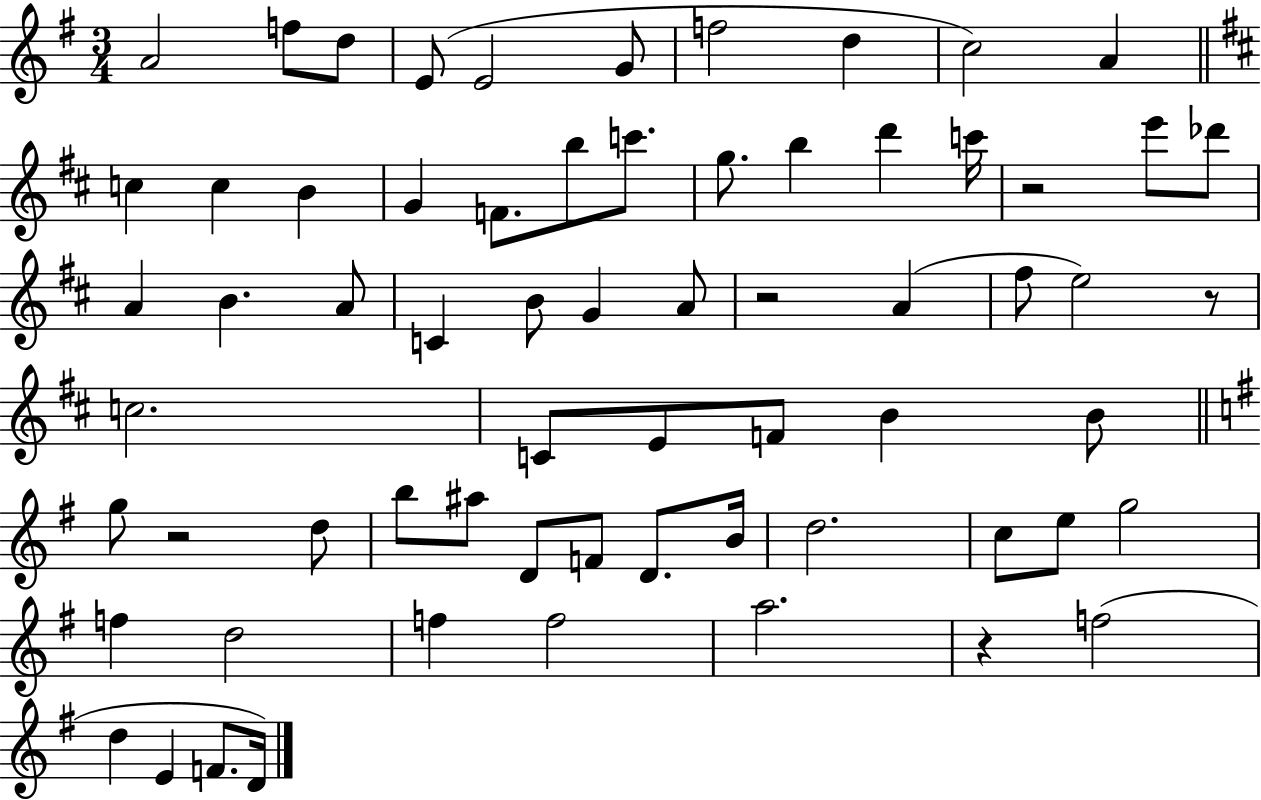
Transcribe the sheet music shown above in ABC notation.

X:1
T:
M:3/4
L:1/8
K:G
A4 =f d | (E E4 G | =f4 d2 | c4) A2 ||
K:D
=c2 =c2 B2 | G2 =F3/2 b =c'3/2 | g3/2 b2 d'2 =c'/2 | z4 e' _d' |
A2 B3 A | =C2 B G2 A | z4 (A2 | f e4) z |
=c6 | =C E =F B2 B ||
K:G
g z4 d | b ^a D =F D3/2 B/2 | d6 | c e g4 |
=f2 d4 | =f2 =f4 | a6 | z2 (=f4 |
d2 E2 =F3/2 D/2) |]